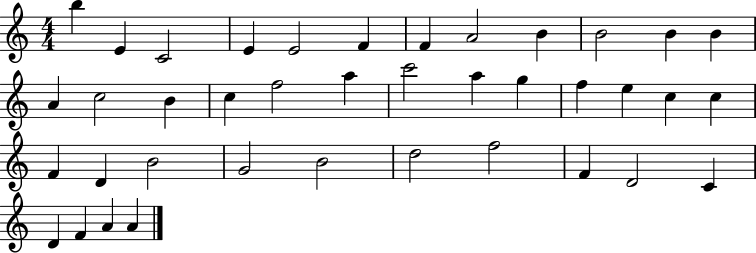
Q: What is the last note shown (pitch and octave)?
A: A4